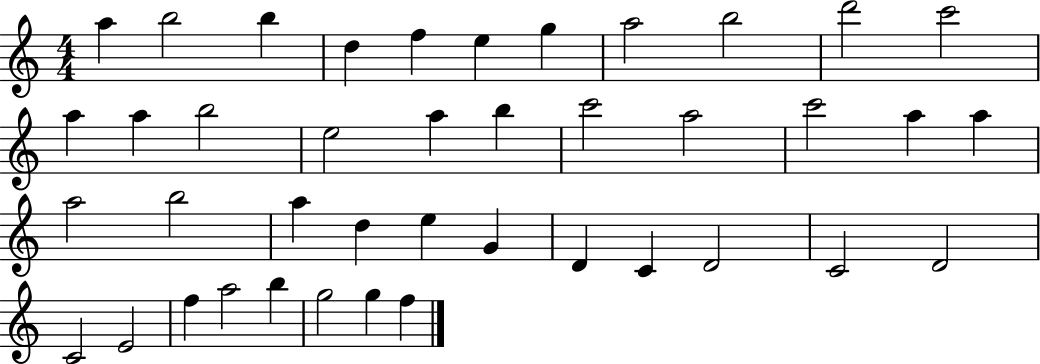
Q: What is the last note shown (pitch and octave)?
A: F5